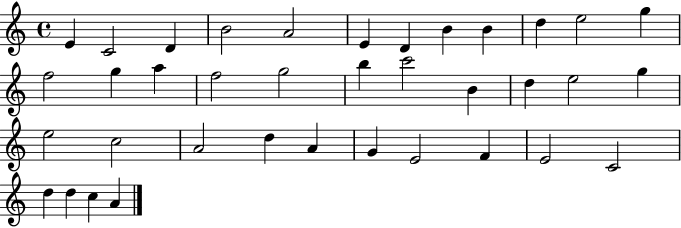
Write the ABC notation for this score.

X:1
T:
M:C
L:1/8
K:C
E2 C4 D2 | B4 A4 | E2 D2 B2 B2 | d2 e4 g2 |
f4 g2 a2 | f4 g4 | b2 c'4 B2 | d2 e4 g2 |
e4 c4 | A4 d2 A2 | G2 E4 F2 | E4 C4 |
d2 d2 c2 A2 |]